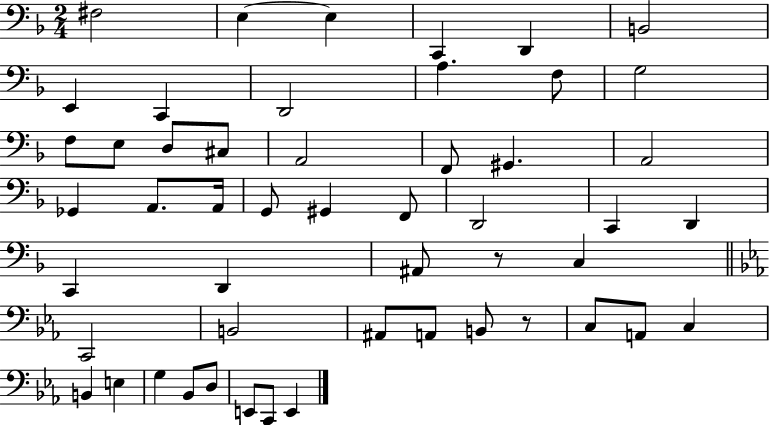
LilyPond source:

{
  \clef bass
  \numericTimeSignature
  \time 2/4
  \key f \major
  fis2 | e4~ e4 | c,4 d,4 | b,2 | \break e,4 c,4 | d,2 | a4. f8 | g2 | \break f8 e8 d8 cis8 | a,2 | f,8 gis,4. | a,2 | \break ges,4 a,8. a,16 | g,8 gis,4 f,8 | d,2 | c,4 d,4 | \break c,4 d,4 | ais,8 r8 c4 | \bar "||" \break \key c \minor c,2 | b,2 | ais,8 a,8 b,8 r8 | c8 a,8 c4 | \break b,4 e4 | g4 bes,8 d8 | e,8 c,8 e,4 | \bar "|."
}